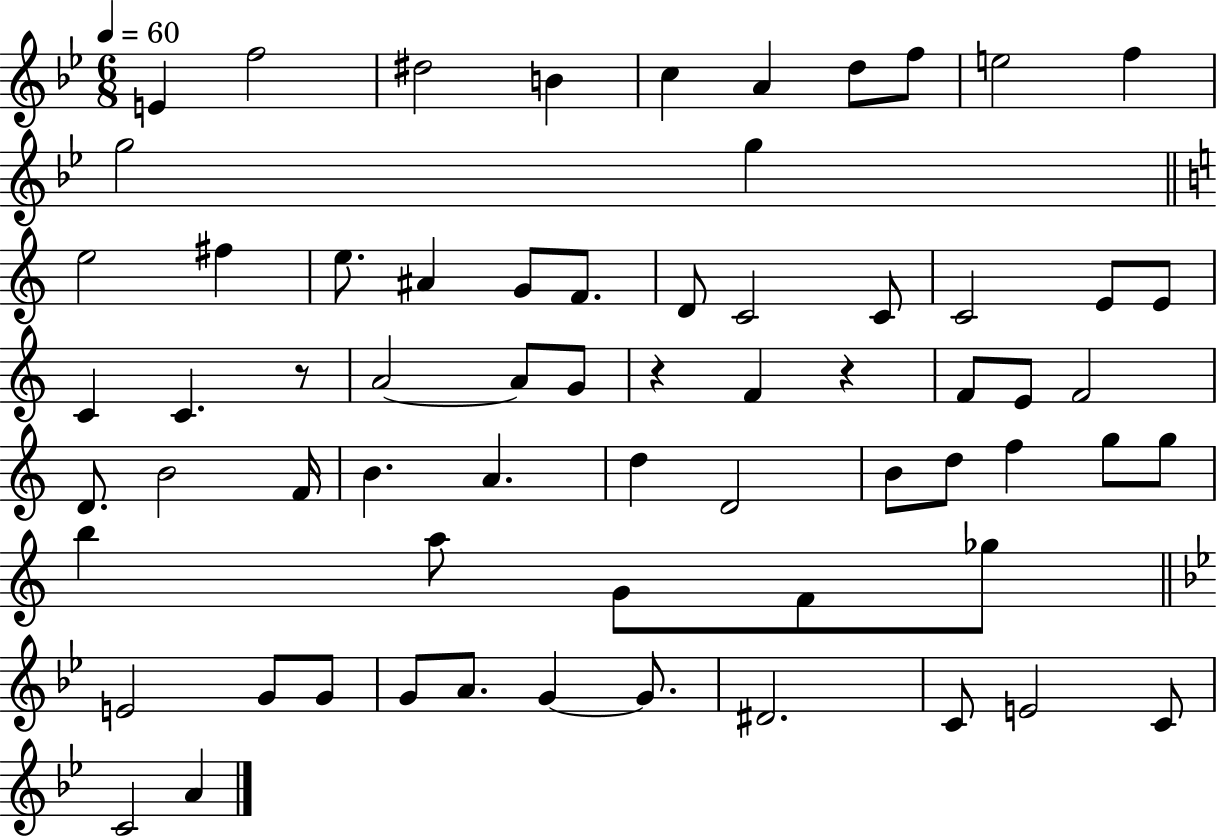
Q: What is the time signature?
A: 6/8